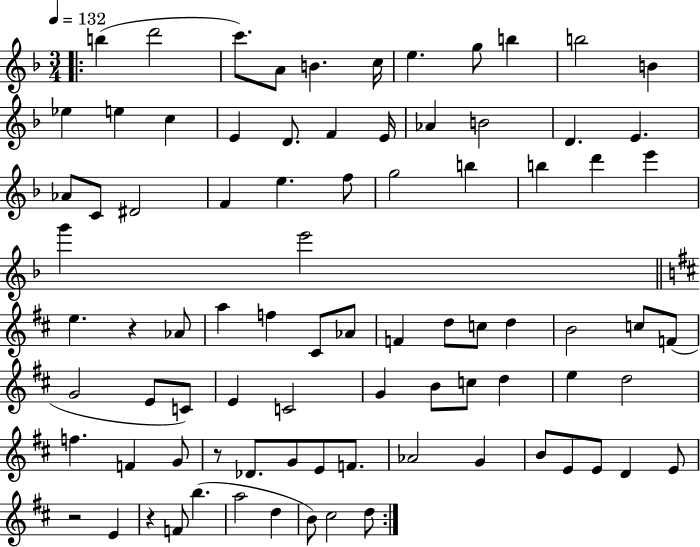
X:1
T:
M:3/4
L:1/8
Q:1/4=132
K:F
|: (=b2 d'4 | c'3/2) A =B3 c/2 | e3 g =b2 | =b4 =B2 |
_e2 =e2 c2 | E2 D3/2 F2 E/2 | _A2 =B4 | D3 E3 |
_A C ^D4 | F2 e3 f | g4 =b2 | =b2 d'2 e'2 |
g'2 e'4 ||
K:Bm
e3 z2 _A | a2 =f2 C _A | =F2 d =c d2 | B4 =c (=F |
G4 E =C) | E2 =C4 | G2 B =c d2 | e2 d4 |
=f3 =F2 G | z _D3/2 G E =F3/2 | _A4 G2 | B E E D2 E |
z4 E2 | z2 =F (b3 | a4 d2 | B) c4 d :|